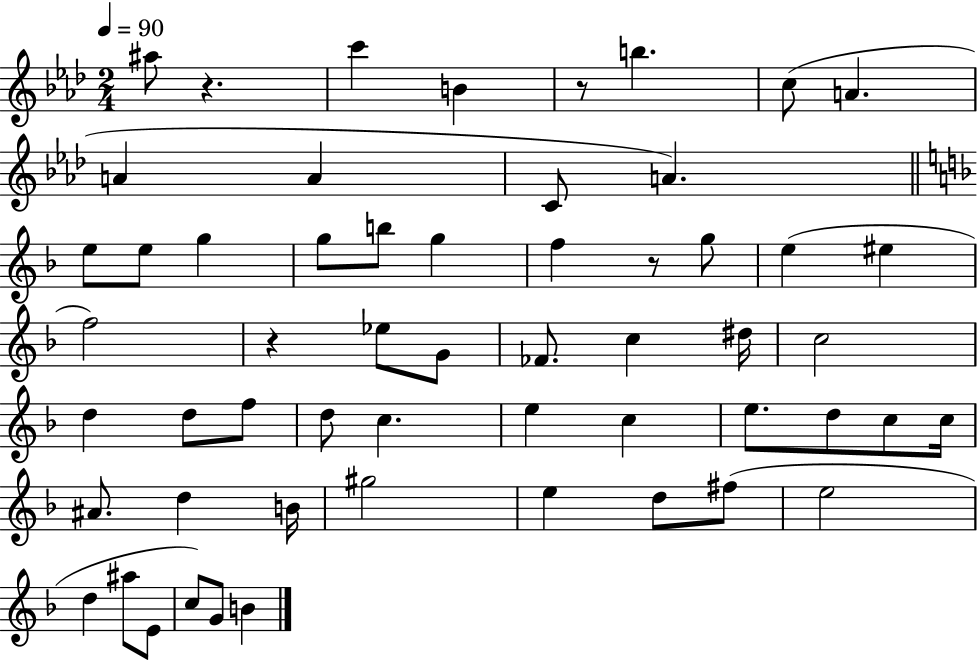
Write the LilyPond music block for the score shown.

{
  \clef treble
  \numericTimeSignature
  \time 2/4
  \key aes \major
  \tempo 4 = 90
  ais''8 r4. | c'''4 b'4 | r8 b''4. | c''8( a'4. | \break a'4 a'4 | c'8 a'4.) | \bar "||" \break \key d \minor e''8 e''8 g''4 | g''8 b''8 g''4 | f''4 r8 g''8 | e''4( eis''4 | \break f''2) | r4 ees''8 g'8 | fes'8. c''4 dis''16 | c''2 | \break d''4 d''8 f''8 | d''8 c''4. | e''4 c''4 | e''8. d''8 c''8 c''16 | \break ais'8. d''4 b'16 | gis''2 | e''4 d''8 fis''8( | e''2 | \break d''4 ais''8 e'8 | c''8) g'8 b'4 | \bar "|."
}